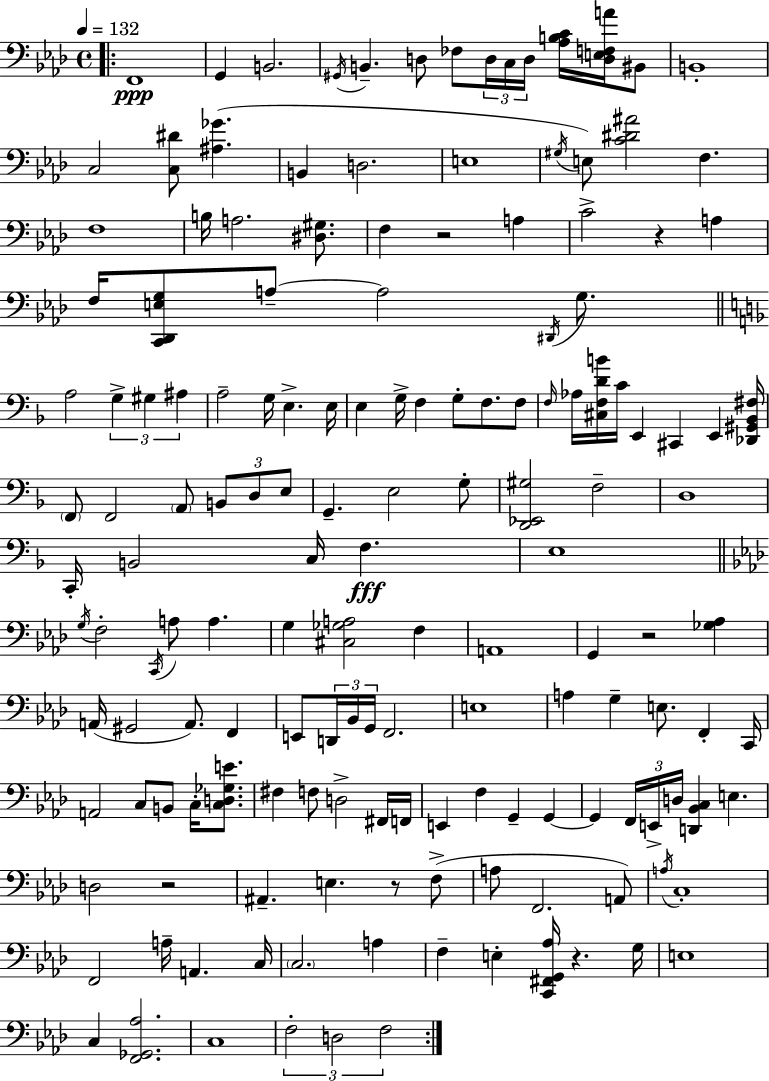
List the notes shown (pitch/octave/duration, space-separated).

F2/w G2/q B2/h. {G#2/s} B2/q. D3/e Fb3/e 3(D3/s C3/s D3/s) [Ab3,B3,C4]/s [D3,E3,F3,A4]/s B#2/e B2/w C3/h [C3,D#4]/e [A#3,Gb4]/q. B2/q D3/h. E3/w {G#3/s} E3/e [C4,D#4,A#4]/h F3/q. F3/w B3/s A3/h. [D#3,G#3]/e. F3/q R/h A3/q C4/h R/q A3/q F3/s [C2,Db2,E3,G3]/e A3/e A3/h {D#2/s} G3/e. A3/h 3(G3/q G#3/q A#3/q) A3/h G3/s E3/q. E3/s E3/q G3/s F3/q G3/e F3/e. F3/e {F3/s} Ab3/s [C#3,F3,D4,B4]/s C4/s E2/q C#2/q E2/q [Db2,G#2,Bb2,F#3]/s F2/e F2/h A2/e 3(B2/e D3/e E3/e) G2/q. E3/h G3/e [D2,Eb2,G#3]/h F3/h D3/w C2/s B2/h C3/s F3/q. E3/w {G3/s} F3/h {C2/s} A3/e A3/q. G3/q [C#3,Gb3,A3]/h F3/q A2/w G2/q R/h [Gb3,Ab3]/q A2/s G#2/h A2/e. F2/q E2/e 3(D2/s Bb2/s G2/s) F2/h. E3/w A3/q G3/q E3/e. F2/q C2/s A2/h C3/e B2/e C3/s [C3,D3,Gb3,E4]/e. F#3/q F3/e D3/h F#2/s F2/s E2/q F3/q G2/q G2/q G2/q 3(F2/s E2/s D3/s) [D2,Bb2,C3]/q E3/q. D3/h R/h A#2/q. E3/q. R/e F3/e A3/e F2/h. A2/e {A3/s} C3/w F2/h A3/s A2/q. C3/s C3/h. A3/q F3/q E3/q [C2,F#2,G2,Ab3]/s R/q. G3/s E3/w C3/q [F2,Gb2,Ab3]/h. C3/w 3(F3/h D3/h F3/h)